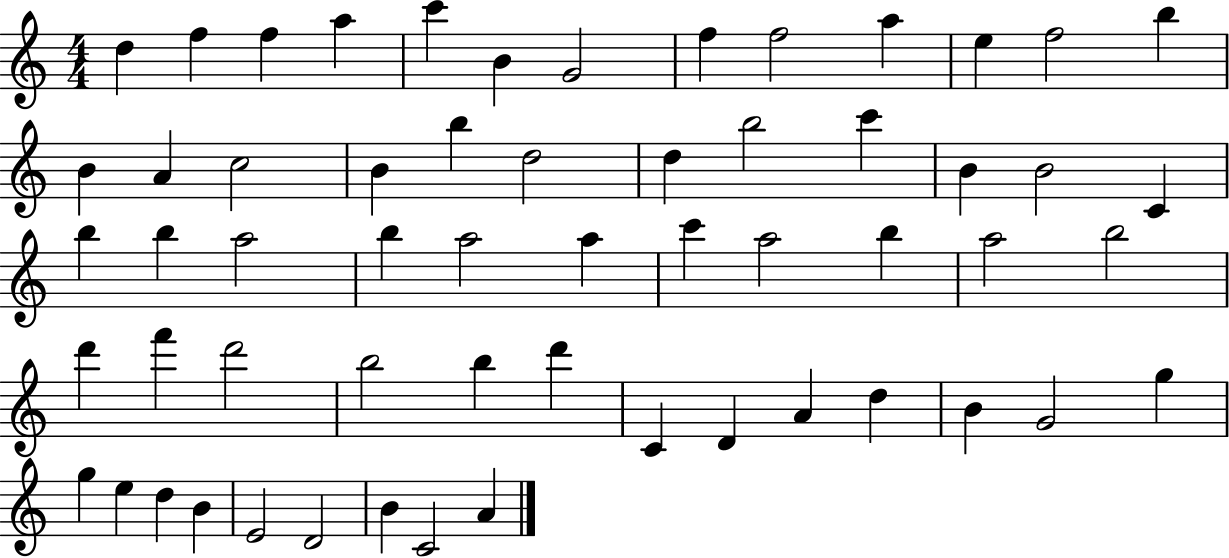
D5/q F5/q F5/q A5/q C6/q B4/q G4/h F5/q F5/h A5/q E5/q F5/h B5/q B4/q A4/q C5/h B4/q B5/q D5/h D5/q B5/h C6/q B4/q B4/h C4/q B5/q B5/q A5/h B5/q A5/h A5/q C6/q A5/h B5/q A5/h B5/h D6/q F6/q D6/h B5/h B5/q D6/q C4/q D4/q A4/q D5/q B4/q G4/h G5/q G5/q E5/q D5/q B4/q E4/h D4/h B4/q C4/h A4/q